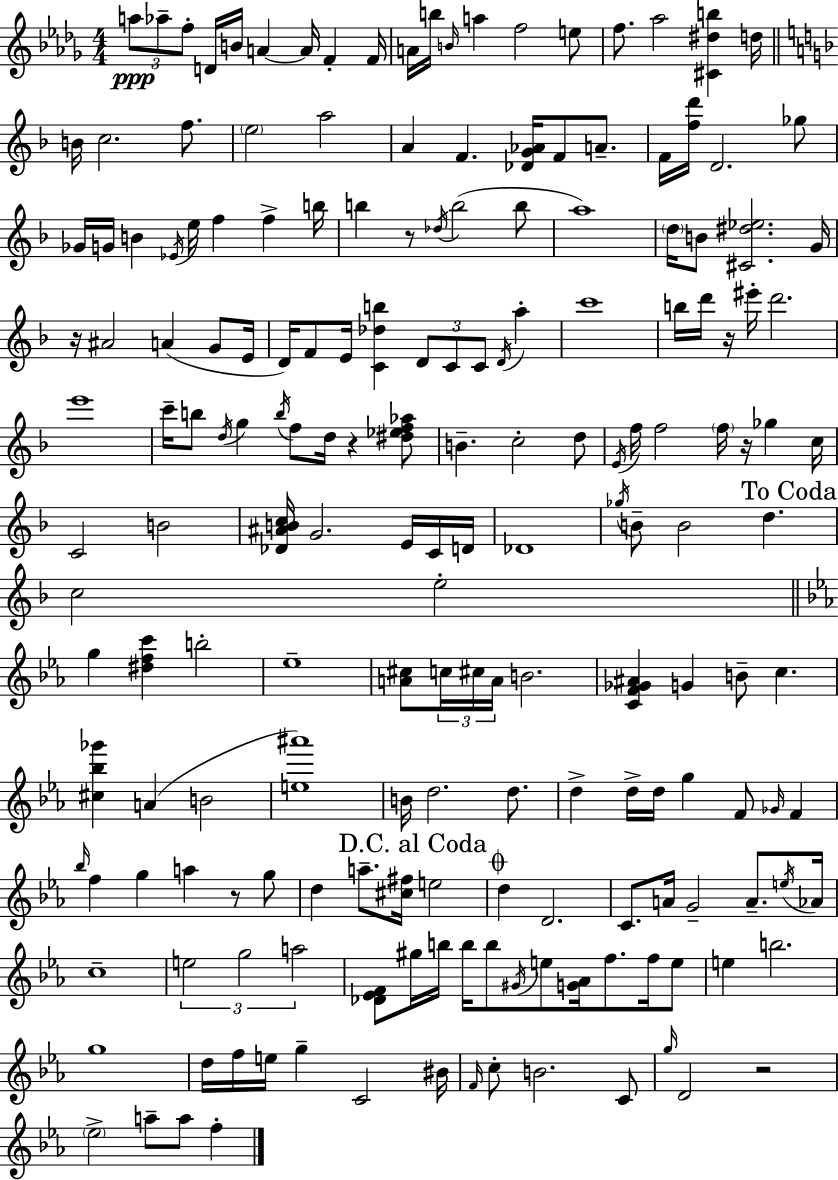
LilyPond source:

{
  \clef treble
  \numericTimeSignature
  \time 4/4
  \key bes \minor
  \tuplet 3/2 { a''8\ppp aes''8-- f''8-. } d'16 b'16 a'4~ a'16 f'4-. f'16 | a'16 b''16 \grace { b'16 } a''4 f''2 e''8 | f''8. aes''2 <cis' dis'' b''>4 d''16 | \bar "||" \break \key d \minor b'16 c''2. f''8. | \parenthesize e''2 a''2 | a'4 f'4. <des' g' aes'>16 f'8 a'8.-- | f'16 <f'' d'''>16 d'2. ges''8 | \break ges'16 g'16 b'4 \acciaccatura { ees'16 } e''16 f''4 f''4-> b''16 | b''4 r8 \acciaccatura { des''16 }( b''2 b''8 | a''1) | \parenthesize d''16 b'8 <cis' dis'' ees''>2. g'16 | \break r16 ais'2 a'4( g'8 e'16 | d'16) f'8 e'16 <c' des'' b''>4 \tuplet 3/2 { d'8 c'8 c'8 } \acciaccatura { d'16 } a''4-. | c'''1 | b''16 d'''16 r16 eis'''16-. d'''2. | \break e'''1 | c'''16-- b''8 \acciaccatura { d''16 } g''4 \acciaccatura { b''16 } f''8 d''16 r4 <dis'' ees'' f'' aes''>8 | b'4.-- c''2-. d''8 | \acciaccatura { e'16 } f''16 f''2 \parenthesize f''16 r16 ges''4 c''16 | \break c'2 b'2 | <des' ais' b' c''>16 g'2. e'16 c'16 d'16 | des'1 | \acciaccatura { ges''16 } b'8-- b'2 d''4. | \break \once \override Score.RehearsalMark.break-visibility = #begin-of-line-invisible \once \override Score.RehearsalMark.self-alignment-X = #RIGHT \mark "To Coda" c''2 e''2-. | \bar "||" \break \key c \minor g''4 <dis'' f'' c'''>4 b''2-. | ees''1-- | <a' cis''>8 \tuplet 3/2 { c''16 cis''16 a'16 } b'2. | <c' f' ges' ais'>4 g'4 b'8-- c''4. | \break <cis'' bes'' ges'''>4 a'4( b'2 | <e'' ais'''>1) | b'16 d''2. d''8. | d''4-> d''16-> d''16 g''4 f'8 \grace { ges'16 } f'4 | \break \grace { bes''16 } f''4 g''4 a''4 r8 g''8 | d''4 a''8.-- <cis'' fis''>16 e''2 | \once \override Score.RehearsalMark.break-visibility = #begin-of-line-invisible \once \override Score.RehearsalMark.self-alignment-X = #RIGHT \mark "D.C. al Coda" <>^\markup { \musicglyph "scripts.coda" } d''4 d'2. | c'8. a'16 g'2-- a'8.-- \acciaccatura { e''16 } aes'16 | \break c''1-- | \tuplet 3/2 { e''2 g''2 a''2 } | <des' ees' f'>8 gis''16 b''16 b''16 b''8 \acciaccatura { gis'16 } e''8 <g' aes'>16 f''8. f''16 e''8 | e''4 b''2. | \break g''1 | d''16 f''16 e''16 g''4-- c'2 bis'16 | \grace { f'16 } c''8-. b'2. c'8 | \grace { g''16 } d'2 r2 | \break \parenthesize ees''2-> a''8-- a''8 f''4-. | \bar "|."
}